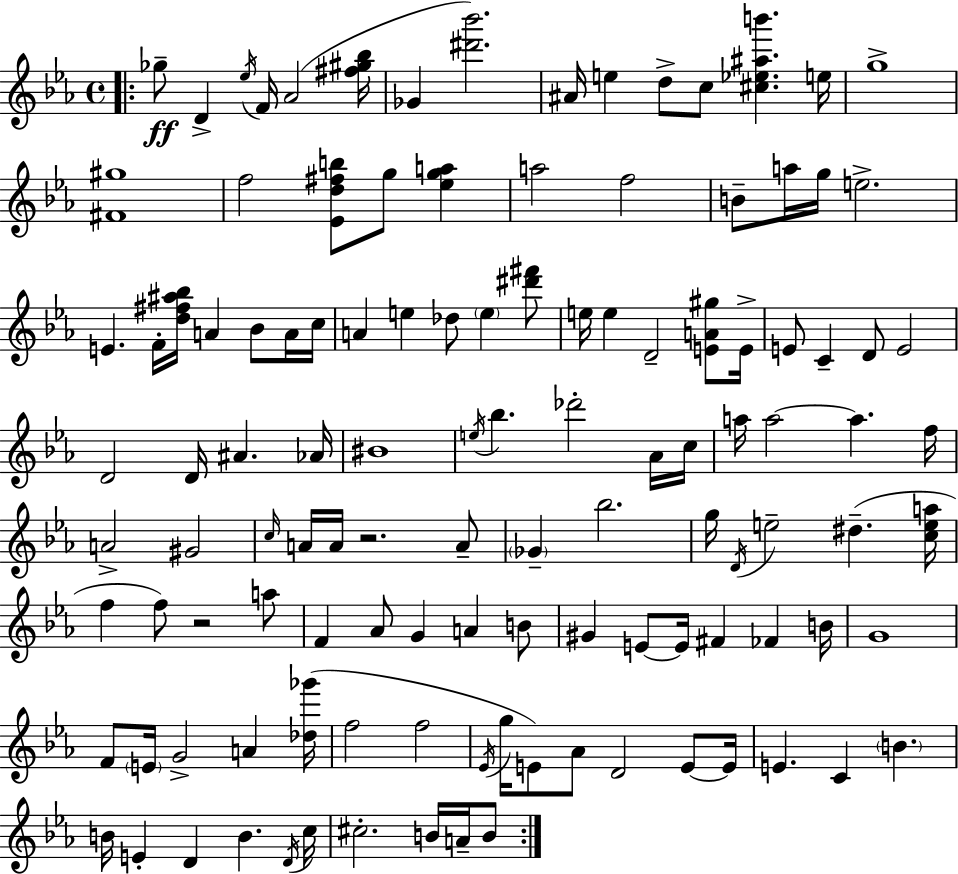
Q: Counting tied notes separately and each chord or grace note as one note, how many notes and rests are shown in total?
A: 118